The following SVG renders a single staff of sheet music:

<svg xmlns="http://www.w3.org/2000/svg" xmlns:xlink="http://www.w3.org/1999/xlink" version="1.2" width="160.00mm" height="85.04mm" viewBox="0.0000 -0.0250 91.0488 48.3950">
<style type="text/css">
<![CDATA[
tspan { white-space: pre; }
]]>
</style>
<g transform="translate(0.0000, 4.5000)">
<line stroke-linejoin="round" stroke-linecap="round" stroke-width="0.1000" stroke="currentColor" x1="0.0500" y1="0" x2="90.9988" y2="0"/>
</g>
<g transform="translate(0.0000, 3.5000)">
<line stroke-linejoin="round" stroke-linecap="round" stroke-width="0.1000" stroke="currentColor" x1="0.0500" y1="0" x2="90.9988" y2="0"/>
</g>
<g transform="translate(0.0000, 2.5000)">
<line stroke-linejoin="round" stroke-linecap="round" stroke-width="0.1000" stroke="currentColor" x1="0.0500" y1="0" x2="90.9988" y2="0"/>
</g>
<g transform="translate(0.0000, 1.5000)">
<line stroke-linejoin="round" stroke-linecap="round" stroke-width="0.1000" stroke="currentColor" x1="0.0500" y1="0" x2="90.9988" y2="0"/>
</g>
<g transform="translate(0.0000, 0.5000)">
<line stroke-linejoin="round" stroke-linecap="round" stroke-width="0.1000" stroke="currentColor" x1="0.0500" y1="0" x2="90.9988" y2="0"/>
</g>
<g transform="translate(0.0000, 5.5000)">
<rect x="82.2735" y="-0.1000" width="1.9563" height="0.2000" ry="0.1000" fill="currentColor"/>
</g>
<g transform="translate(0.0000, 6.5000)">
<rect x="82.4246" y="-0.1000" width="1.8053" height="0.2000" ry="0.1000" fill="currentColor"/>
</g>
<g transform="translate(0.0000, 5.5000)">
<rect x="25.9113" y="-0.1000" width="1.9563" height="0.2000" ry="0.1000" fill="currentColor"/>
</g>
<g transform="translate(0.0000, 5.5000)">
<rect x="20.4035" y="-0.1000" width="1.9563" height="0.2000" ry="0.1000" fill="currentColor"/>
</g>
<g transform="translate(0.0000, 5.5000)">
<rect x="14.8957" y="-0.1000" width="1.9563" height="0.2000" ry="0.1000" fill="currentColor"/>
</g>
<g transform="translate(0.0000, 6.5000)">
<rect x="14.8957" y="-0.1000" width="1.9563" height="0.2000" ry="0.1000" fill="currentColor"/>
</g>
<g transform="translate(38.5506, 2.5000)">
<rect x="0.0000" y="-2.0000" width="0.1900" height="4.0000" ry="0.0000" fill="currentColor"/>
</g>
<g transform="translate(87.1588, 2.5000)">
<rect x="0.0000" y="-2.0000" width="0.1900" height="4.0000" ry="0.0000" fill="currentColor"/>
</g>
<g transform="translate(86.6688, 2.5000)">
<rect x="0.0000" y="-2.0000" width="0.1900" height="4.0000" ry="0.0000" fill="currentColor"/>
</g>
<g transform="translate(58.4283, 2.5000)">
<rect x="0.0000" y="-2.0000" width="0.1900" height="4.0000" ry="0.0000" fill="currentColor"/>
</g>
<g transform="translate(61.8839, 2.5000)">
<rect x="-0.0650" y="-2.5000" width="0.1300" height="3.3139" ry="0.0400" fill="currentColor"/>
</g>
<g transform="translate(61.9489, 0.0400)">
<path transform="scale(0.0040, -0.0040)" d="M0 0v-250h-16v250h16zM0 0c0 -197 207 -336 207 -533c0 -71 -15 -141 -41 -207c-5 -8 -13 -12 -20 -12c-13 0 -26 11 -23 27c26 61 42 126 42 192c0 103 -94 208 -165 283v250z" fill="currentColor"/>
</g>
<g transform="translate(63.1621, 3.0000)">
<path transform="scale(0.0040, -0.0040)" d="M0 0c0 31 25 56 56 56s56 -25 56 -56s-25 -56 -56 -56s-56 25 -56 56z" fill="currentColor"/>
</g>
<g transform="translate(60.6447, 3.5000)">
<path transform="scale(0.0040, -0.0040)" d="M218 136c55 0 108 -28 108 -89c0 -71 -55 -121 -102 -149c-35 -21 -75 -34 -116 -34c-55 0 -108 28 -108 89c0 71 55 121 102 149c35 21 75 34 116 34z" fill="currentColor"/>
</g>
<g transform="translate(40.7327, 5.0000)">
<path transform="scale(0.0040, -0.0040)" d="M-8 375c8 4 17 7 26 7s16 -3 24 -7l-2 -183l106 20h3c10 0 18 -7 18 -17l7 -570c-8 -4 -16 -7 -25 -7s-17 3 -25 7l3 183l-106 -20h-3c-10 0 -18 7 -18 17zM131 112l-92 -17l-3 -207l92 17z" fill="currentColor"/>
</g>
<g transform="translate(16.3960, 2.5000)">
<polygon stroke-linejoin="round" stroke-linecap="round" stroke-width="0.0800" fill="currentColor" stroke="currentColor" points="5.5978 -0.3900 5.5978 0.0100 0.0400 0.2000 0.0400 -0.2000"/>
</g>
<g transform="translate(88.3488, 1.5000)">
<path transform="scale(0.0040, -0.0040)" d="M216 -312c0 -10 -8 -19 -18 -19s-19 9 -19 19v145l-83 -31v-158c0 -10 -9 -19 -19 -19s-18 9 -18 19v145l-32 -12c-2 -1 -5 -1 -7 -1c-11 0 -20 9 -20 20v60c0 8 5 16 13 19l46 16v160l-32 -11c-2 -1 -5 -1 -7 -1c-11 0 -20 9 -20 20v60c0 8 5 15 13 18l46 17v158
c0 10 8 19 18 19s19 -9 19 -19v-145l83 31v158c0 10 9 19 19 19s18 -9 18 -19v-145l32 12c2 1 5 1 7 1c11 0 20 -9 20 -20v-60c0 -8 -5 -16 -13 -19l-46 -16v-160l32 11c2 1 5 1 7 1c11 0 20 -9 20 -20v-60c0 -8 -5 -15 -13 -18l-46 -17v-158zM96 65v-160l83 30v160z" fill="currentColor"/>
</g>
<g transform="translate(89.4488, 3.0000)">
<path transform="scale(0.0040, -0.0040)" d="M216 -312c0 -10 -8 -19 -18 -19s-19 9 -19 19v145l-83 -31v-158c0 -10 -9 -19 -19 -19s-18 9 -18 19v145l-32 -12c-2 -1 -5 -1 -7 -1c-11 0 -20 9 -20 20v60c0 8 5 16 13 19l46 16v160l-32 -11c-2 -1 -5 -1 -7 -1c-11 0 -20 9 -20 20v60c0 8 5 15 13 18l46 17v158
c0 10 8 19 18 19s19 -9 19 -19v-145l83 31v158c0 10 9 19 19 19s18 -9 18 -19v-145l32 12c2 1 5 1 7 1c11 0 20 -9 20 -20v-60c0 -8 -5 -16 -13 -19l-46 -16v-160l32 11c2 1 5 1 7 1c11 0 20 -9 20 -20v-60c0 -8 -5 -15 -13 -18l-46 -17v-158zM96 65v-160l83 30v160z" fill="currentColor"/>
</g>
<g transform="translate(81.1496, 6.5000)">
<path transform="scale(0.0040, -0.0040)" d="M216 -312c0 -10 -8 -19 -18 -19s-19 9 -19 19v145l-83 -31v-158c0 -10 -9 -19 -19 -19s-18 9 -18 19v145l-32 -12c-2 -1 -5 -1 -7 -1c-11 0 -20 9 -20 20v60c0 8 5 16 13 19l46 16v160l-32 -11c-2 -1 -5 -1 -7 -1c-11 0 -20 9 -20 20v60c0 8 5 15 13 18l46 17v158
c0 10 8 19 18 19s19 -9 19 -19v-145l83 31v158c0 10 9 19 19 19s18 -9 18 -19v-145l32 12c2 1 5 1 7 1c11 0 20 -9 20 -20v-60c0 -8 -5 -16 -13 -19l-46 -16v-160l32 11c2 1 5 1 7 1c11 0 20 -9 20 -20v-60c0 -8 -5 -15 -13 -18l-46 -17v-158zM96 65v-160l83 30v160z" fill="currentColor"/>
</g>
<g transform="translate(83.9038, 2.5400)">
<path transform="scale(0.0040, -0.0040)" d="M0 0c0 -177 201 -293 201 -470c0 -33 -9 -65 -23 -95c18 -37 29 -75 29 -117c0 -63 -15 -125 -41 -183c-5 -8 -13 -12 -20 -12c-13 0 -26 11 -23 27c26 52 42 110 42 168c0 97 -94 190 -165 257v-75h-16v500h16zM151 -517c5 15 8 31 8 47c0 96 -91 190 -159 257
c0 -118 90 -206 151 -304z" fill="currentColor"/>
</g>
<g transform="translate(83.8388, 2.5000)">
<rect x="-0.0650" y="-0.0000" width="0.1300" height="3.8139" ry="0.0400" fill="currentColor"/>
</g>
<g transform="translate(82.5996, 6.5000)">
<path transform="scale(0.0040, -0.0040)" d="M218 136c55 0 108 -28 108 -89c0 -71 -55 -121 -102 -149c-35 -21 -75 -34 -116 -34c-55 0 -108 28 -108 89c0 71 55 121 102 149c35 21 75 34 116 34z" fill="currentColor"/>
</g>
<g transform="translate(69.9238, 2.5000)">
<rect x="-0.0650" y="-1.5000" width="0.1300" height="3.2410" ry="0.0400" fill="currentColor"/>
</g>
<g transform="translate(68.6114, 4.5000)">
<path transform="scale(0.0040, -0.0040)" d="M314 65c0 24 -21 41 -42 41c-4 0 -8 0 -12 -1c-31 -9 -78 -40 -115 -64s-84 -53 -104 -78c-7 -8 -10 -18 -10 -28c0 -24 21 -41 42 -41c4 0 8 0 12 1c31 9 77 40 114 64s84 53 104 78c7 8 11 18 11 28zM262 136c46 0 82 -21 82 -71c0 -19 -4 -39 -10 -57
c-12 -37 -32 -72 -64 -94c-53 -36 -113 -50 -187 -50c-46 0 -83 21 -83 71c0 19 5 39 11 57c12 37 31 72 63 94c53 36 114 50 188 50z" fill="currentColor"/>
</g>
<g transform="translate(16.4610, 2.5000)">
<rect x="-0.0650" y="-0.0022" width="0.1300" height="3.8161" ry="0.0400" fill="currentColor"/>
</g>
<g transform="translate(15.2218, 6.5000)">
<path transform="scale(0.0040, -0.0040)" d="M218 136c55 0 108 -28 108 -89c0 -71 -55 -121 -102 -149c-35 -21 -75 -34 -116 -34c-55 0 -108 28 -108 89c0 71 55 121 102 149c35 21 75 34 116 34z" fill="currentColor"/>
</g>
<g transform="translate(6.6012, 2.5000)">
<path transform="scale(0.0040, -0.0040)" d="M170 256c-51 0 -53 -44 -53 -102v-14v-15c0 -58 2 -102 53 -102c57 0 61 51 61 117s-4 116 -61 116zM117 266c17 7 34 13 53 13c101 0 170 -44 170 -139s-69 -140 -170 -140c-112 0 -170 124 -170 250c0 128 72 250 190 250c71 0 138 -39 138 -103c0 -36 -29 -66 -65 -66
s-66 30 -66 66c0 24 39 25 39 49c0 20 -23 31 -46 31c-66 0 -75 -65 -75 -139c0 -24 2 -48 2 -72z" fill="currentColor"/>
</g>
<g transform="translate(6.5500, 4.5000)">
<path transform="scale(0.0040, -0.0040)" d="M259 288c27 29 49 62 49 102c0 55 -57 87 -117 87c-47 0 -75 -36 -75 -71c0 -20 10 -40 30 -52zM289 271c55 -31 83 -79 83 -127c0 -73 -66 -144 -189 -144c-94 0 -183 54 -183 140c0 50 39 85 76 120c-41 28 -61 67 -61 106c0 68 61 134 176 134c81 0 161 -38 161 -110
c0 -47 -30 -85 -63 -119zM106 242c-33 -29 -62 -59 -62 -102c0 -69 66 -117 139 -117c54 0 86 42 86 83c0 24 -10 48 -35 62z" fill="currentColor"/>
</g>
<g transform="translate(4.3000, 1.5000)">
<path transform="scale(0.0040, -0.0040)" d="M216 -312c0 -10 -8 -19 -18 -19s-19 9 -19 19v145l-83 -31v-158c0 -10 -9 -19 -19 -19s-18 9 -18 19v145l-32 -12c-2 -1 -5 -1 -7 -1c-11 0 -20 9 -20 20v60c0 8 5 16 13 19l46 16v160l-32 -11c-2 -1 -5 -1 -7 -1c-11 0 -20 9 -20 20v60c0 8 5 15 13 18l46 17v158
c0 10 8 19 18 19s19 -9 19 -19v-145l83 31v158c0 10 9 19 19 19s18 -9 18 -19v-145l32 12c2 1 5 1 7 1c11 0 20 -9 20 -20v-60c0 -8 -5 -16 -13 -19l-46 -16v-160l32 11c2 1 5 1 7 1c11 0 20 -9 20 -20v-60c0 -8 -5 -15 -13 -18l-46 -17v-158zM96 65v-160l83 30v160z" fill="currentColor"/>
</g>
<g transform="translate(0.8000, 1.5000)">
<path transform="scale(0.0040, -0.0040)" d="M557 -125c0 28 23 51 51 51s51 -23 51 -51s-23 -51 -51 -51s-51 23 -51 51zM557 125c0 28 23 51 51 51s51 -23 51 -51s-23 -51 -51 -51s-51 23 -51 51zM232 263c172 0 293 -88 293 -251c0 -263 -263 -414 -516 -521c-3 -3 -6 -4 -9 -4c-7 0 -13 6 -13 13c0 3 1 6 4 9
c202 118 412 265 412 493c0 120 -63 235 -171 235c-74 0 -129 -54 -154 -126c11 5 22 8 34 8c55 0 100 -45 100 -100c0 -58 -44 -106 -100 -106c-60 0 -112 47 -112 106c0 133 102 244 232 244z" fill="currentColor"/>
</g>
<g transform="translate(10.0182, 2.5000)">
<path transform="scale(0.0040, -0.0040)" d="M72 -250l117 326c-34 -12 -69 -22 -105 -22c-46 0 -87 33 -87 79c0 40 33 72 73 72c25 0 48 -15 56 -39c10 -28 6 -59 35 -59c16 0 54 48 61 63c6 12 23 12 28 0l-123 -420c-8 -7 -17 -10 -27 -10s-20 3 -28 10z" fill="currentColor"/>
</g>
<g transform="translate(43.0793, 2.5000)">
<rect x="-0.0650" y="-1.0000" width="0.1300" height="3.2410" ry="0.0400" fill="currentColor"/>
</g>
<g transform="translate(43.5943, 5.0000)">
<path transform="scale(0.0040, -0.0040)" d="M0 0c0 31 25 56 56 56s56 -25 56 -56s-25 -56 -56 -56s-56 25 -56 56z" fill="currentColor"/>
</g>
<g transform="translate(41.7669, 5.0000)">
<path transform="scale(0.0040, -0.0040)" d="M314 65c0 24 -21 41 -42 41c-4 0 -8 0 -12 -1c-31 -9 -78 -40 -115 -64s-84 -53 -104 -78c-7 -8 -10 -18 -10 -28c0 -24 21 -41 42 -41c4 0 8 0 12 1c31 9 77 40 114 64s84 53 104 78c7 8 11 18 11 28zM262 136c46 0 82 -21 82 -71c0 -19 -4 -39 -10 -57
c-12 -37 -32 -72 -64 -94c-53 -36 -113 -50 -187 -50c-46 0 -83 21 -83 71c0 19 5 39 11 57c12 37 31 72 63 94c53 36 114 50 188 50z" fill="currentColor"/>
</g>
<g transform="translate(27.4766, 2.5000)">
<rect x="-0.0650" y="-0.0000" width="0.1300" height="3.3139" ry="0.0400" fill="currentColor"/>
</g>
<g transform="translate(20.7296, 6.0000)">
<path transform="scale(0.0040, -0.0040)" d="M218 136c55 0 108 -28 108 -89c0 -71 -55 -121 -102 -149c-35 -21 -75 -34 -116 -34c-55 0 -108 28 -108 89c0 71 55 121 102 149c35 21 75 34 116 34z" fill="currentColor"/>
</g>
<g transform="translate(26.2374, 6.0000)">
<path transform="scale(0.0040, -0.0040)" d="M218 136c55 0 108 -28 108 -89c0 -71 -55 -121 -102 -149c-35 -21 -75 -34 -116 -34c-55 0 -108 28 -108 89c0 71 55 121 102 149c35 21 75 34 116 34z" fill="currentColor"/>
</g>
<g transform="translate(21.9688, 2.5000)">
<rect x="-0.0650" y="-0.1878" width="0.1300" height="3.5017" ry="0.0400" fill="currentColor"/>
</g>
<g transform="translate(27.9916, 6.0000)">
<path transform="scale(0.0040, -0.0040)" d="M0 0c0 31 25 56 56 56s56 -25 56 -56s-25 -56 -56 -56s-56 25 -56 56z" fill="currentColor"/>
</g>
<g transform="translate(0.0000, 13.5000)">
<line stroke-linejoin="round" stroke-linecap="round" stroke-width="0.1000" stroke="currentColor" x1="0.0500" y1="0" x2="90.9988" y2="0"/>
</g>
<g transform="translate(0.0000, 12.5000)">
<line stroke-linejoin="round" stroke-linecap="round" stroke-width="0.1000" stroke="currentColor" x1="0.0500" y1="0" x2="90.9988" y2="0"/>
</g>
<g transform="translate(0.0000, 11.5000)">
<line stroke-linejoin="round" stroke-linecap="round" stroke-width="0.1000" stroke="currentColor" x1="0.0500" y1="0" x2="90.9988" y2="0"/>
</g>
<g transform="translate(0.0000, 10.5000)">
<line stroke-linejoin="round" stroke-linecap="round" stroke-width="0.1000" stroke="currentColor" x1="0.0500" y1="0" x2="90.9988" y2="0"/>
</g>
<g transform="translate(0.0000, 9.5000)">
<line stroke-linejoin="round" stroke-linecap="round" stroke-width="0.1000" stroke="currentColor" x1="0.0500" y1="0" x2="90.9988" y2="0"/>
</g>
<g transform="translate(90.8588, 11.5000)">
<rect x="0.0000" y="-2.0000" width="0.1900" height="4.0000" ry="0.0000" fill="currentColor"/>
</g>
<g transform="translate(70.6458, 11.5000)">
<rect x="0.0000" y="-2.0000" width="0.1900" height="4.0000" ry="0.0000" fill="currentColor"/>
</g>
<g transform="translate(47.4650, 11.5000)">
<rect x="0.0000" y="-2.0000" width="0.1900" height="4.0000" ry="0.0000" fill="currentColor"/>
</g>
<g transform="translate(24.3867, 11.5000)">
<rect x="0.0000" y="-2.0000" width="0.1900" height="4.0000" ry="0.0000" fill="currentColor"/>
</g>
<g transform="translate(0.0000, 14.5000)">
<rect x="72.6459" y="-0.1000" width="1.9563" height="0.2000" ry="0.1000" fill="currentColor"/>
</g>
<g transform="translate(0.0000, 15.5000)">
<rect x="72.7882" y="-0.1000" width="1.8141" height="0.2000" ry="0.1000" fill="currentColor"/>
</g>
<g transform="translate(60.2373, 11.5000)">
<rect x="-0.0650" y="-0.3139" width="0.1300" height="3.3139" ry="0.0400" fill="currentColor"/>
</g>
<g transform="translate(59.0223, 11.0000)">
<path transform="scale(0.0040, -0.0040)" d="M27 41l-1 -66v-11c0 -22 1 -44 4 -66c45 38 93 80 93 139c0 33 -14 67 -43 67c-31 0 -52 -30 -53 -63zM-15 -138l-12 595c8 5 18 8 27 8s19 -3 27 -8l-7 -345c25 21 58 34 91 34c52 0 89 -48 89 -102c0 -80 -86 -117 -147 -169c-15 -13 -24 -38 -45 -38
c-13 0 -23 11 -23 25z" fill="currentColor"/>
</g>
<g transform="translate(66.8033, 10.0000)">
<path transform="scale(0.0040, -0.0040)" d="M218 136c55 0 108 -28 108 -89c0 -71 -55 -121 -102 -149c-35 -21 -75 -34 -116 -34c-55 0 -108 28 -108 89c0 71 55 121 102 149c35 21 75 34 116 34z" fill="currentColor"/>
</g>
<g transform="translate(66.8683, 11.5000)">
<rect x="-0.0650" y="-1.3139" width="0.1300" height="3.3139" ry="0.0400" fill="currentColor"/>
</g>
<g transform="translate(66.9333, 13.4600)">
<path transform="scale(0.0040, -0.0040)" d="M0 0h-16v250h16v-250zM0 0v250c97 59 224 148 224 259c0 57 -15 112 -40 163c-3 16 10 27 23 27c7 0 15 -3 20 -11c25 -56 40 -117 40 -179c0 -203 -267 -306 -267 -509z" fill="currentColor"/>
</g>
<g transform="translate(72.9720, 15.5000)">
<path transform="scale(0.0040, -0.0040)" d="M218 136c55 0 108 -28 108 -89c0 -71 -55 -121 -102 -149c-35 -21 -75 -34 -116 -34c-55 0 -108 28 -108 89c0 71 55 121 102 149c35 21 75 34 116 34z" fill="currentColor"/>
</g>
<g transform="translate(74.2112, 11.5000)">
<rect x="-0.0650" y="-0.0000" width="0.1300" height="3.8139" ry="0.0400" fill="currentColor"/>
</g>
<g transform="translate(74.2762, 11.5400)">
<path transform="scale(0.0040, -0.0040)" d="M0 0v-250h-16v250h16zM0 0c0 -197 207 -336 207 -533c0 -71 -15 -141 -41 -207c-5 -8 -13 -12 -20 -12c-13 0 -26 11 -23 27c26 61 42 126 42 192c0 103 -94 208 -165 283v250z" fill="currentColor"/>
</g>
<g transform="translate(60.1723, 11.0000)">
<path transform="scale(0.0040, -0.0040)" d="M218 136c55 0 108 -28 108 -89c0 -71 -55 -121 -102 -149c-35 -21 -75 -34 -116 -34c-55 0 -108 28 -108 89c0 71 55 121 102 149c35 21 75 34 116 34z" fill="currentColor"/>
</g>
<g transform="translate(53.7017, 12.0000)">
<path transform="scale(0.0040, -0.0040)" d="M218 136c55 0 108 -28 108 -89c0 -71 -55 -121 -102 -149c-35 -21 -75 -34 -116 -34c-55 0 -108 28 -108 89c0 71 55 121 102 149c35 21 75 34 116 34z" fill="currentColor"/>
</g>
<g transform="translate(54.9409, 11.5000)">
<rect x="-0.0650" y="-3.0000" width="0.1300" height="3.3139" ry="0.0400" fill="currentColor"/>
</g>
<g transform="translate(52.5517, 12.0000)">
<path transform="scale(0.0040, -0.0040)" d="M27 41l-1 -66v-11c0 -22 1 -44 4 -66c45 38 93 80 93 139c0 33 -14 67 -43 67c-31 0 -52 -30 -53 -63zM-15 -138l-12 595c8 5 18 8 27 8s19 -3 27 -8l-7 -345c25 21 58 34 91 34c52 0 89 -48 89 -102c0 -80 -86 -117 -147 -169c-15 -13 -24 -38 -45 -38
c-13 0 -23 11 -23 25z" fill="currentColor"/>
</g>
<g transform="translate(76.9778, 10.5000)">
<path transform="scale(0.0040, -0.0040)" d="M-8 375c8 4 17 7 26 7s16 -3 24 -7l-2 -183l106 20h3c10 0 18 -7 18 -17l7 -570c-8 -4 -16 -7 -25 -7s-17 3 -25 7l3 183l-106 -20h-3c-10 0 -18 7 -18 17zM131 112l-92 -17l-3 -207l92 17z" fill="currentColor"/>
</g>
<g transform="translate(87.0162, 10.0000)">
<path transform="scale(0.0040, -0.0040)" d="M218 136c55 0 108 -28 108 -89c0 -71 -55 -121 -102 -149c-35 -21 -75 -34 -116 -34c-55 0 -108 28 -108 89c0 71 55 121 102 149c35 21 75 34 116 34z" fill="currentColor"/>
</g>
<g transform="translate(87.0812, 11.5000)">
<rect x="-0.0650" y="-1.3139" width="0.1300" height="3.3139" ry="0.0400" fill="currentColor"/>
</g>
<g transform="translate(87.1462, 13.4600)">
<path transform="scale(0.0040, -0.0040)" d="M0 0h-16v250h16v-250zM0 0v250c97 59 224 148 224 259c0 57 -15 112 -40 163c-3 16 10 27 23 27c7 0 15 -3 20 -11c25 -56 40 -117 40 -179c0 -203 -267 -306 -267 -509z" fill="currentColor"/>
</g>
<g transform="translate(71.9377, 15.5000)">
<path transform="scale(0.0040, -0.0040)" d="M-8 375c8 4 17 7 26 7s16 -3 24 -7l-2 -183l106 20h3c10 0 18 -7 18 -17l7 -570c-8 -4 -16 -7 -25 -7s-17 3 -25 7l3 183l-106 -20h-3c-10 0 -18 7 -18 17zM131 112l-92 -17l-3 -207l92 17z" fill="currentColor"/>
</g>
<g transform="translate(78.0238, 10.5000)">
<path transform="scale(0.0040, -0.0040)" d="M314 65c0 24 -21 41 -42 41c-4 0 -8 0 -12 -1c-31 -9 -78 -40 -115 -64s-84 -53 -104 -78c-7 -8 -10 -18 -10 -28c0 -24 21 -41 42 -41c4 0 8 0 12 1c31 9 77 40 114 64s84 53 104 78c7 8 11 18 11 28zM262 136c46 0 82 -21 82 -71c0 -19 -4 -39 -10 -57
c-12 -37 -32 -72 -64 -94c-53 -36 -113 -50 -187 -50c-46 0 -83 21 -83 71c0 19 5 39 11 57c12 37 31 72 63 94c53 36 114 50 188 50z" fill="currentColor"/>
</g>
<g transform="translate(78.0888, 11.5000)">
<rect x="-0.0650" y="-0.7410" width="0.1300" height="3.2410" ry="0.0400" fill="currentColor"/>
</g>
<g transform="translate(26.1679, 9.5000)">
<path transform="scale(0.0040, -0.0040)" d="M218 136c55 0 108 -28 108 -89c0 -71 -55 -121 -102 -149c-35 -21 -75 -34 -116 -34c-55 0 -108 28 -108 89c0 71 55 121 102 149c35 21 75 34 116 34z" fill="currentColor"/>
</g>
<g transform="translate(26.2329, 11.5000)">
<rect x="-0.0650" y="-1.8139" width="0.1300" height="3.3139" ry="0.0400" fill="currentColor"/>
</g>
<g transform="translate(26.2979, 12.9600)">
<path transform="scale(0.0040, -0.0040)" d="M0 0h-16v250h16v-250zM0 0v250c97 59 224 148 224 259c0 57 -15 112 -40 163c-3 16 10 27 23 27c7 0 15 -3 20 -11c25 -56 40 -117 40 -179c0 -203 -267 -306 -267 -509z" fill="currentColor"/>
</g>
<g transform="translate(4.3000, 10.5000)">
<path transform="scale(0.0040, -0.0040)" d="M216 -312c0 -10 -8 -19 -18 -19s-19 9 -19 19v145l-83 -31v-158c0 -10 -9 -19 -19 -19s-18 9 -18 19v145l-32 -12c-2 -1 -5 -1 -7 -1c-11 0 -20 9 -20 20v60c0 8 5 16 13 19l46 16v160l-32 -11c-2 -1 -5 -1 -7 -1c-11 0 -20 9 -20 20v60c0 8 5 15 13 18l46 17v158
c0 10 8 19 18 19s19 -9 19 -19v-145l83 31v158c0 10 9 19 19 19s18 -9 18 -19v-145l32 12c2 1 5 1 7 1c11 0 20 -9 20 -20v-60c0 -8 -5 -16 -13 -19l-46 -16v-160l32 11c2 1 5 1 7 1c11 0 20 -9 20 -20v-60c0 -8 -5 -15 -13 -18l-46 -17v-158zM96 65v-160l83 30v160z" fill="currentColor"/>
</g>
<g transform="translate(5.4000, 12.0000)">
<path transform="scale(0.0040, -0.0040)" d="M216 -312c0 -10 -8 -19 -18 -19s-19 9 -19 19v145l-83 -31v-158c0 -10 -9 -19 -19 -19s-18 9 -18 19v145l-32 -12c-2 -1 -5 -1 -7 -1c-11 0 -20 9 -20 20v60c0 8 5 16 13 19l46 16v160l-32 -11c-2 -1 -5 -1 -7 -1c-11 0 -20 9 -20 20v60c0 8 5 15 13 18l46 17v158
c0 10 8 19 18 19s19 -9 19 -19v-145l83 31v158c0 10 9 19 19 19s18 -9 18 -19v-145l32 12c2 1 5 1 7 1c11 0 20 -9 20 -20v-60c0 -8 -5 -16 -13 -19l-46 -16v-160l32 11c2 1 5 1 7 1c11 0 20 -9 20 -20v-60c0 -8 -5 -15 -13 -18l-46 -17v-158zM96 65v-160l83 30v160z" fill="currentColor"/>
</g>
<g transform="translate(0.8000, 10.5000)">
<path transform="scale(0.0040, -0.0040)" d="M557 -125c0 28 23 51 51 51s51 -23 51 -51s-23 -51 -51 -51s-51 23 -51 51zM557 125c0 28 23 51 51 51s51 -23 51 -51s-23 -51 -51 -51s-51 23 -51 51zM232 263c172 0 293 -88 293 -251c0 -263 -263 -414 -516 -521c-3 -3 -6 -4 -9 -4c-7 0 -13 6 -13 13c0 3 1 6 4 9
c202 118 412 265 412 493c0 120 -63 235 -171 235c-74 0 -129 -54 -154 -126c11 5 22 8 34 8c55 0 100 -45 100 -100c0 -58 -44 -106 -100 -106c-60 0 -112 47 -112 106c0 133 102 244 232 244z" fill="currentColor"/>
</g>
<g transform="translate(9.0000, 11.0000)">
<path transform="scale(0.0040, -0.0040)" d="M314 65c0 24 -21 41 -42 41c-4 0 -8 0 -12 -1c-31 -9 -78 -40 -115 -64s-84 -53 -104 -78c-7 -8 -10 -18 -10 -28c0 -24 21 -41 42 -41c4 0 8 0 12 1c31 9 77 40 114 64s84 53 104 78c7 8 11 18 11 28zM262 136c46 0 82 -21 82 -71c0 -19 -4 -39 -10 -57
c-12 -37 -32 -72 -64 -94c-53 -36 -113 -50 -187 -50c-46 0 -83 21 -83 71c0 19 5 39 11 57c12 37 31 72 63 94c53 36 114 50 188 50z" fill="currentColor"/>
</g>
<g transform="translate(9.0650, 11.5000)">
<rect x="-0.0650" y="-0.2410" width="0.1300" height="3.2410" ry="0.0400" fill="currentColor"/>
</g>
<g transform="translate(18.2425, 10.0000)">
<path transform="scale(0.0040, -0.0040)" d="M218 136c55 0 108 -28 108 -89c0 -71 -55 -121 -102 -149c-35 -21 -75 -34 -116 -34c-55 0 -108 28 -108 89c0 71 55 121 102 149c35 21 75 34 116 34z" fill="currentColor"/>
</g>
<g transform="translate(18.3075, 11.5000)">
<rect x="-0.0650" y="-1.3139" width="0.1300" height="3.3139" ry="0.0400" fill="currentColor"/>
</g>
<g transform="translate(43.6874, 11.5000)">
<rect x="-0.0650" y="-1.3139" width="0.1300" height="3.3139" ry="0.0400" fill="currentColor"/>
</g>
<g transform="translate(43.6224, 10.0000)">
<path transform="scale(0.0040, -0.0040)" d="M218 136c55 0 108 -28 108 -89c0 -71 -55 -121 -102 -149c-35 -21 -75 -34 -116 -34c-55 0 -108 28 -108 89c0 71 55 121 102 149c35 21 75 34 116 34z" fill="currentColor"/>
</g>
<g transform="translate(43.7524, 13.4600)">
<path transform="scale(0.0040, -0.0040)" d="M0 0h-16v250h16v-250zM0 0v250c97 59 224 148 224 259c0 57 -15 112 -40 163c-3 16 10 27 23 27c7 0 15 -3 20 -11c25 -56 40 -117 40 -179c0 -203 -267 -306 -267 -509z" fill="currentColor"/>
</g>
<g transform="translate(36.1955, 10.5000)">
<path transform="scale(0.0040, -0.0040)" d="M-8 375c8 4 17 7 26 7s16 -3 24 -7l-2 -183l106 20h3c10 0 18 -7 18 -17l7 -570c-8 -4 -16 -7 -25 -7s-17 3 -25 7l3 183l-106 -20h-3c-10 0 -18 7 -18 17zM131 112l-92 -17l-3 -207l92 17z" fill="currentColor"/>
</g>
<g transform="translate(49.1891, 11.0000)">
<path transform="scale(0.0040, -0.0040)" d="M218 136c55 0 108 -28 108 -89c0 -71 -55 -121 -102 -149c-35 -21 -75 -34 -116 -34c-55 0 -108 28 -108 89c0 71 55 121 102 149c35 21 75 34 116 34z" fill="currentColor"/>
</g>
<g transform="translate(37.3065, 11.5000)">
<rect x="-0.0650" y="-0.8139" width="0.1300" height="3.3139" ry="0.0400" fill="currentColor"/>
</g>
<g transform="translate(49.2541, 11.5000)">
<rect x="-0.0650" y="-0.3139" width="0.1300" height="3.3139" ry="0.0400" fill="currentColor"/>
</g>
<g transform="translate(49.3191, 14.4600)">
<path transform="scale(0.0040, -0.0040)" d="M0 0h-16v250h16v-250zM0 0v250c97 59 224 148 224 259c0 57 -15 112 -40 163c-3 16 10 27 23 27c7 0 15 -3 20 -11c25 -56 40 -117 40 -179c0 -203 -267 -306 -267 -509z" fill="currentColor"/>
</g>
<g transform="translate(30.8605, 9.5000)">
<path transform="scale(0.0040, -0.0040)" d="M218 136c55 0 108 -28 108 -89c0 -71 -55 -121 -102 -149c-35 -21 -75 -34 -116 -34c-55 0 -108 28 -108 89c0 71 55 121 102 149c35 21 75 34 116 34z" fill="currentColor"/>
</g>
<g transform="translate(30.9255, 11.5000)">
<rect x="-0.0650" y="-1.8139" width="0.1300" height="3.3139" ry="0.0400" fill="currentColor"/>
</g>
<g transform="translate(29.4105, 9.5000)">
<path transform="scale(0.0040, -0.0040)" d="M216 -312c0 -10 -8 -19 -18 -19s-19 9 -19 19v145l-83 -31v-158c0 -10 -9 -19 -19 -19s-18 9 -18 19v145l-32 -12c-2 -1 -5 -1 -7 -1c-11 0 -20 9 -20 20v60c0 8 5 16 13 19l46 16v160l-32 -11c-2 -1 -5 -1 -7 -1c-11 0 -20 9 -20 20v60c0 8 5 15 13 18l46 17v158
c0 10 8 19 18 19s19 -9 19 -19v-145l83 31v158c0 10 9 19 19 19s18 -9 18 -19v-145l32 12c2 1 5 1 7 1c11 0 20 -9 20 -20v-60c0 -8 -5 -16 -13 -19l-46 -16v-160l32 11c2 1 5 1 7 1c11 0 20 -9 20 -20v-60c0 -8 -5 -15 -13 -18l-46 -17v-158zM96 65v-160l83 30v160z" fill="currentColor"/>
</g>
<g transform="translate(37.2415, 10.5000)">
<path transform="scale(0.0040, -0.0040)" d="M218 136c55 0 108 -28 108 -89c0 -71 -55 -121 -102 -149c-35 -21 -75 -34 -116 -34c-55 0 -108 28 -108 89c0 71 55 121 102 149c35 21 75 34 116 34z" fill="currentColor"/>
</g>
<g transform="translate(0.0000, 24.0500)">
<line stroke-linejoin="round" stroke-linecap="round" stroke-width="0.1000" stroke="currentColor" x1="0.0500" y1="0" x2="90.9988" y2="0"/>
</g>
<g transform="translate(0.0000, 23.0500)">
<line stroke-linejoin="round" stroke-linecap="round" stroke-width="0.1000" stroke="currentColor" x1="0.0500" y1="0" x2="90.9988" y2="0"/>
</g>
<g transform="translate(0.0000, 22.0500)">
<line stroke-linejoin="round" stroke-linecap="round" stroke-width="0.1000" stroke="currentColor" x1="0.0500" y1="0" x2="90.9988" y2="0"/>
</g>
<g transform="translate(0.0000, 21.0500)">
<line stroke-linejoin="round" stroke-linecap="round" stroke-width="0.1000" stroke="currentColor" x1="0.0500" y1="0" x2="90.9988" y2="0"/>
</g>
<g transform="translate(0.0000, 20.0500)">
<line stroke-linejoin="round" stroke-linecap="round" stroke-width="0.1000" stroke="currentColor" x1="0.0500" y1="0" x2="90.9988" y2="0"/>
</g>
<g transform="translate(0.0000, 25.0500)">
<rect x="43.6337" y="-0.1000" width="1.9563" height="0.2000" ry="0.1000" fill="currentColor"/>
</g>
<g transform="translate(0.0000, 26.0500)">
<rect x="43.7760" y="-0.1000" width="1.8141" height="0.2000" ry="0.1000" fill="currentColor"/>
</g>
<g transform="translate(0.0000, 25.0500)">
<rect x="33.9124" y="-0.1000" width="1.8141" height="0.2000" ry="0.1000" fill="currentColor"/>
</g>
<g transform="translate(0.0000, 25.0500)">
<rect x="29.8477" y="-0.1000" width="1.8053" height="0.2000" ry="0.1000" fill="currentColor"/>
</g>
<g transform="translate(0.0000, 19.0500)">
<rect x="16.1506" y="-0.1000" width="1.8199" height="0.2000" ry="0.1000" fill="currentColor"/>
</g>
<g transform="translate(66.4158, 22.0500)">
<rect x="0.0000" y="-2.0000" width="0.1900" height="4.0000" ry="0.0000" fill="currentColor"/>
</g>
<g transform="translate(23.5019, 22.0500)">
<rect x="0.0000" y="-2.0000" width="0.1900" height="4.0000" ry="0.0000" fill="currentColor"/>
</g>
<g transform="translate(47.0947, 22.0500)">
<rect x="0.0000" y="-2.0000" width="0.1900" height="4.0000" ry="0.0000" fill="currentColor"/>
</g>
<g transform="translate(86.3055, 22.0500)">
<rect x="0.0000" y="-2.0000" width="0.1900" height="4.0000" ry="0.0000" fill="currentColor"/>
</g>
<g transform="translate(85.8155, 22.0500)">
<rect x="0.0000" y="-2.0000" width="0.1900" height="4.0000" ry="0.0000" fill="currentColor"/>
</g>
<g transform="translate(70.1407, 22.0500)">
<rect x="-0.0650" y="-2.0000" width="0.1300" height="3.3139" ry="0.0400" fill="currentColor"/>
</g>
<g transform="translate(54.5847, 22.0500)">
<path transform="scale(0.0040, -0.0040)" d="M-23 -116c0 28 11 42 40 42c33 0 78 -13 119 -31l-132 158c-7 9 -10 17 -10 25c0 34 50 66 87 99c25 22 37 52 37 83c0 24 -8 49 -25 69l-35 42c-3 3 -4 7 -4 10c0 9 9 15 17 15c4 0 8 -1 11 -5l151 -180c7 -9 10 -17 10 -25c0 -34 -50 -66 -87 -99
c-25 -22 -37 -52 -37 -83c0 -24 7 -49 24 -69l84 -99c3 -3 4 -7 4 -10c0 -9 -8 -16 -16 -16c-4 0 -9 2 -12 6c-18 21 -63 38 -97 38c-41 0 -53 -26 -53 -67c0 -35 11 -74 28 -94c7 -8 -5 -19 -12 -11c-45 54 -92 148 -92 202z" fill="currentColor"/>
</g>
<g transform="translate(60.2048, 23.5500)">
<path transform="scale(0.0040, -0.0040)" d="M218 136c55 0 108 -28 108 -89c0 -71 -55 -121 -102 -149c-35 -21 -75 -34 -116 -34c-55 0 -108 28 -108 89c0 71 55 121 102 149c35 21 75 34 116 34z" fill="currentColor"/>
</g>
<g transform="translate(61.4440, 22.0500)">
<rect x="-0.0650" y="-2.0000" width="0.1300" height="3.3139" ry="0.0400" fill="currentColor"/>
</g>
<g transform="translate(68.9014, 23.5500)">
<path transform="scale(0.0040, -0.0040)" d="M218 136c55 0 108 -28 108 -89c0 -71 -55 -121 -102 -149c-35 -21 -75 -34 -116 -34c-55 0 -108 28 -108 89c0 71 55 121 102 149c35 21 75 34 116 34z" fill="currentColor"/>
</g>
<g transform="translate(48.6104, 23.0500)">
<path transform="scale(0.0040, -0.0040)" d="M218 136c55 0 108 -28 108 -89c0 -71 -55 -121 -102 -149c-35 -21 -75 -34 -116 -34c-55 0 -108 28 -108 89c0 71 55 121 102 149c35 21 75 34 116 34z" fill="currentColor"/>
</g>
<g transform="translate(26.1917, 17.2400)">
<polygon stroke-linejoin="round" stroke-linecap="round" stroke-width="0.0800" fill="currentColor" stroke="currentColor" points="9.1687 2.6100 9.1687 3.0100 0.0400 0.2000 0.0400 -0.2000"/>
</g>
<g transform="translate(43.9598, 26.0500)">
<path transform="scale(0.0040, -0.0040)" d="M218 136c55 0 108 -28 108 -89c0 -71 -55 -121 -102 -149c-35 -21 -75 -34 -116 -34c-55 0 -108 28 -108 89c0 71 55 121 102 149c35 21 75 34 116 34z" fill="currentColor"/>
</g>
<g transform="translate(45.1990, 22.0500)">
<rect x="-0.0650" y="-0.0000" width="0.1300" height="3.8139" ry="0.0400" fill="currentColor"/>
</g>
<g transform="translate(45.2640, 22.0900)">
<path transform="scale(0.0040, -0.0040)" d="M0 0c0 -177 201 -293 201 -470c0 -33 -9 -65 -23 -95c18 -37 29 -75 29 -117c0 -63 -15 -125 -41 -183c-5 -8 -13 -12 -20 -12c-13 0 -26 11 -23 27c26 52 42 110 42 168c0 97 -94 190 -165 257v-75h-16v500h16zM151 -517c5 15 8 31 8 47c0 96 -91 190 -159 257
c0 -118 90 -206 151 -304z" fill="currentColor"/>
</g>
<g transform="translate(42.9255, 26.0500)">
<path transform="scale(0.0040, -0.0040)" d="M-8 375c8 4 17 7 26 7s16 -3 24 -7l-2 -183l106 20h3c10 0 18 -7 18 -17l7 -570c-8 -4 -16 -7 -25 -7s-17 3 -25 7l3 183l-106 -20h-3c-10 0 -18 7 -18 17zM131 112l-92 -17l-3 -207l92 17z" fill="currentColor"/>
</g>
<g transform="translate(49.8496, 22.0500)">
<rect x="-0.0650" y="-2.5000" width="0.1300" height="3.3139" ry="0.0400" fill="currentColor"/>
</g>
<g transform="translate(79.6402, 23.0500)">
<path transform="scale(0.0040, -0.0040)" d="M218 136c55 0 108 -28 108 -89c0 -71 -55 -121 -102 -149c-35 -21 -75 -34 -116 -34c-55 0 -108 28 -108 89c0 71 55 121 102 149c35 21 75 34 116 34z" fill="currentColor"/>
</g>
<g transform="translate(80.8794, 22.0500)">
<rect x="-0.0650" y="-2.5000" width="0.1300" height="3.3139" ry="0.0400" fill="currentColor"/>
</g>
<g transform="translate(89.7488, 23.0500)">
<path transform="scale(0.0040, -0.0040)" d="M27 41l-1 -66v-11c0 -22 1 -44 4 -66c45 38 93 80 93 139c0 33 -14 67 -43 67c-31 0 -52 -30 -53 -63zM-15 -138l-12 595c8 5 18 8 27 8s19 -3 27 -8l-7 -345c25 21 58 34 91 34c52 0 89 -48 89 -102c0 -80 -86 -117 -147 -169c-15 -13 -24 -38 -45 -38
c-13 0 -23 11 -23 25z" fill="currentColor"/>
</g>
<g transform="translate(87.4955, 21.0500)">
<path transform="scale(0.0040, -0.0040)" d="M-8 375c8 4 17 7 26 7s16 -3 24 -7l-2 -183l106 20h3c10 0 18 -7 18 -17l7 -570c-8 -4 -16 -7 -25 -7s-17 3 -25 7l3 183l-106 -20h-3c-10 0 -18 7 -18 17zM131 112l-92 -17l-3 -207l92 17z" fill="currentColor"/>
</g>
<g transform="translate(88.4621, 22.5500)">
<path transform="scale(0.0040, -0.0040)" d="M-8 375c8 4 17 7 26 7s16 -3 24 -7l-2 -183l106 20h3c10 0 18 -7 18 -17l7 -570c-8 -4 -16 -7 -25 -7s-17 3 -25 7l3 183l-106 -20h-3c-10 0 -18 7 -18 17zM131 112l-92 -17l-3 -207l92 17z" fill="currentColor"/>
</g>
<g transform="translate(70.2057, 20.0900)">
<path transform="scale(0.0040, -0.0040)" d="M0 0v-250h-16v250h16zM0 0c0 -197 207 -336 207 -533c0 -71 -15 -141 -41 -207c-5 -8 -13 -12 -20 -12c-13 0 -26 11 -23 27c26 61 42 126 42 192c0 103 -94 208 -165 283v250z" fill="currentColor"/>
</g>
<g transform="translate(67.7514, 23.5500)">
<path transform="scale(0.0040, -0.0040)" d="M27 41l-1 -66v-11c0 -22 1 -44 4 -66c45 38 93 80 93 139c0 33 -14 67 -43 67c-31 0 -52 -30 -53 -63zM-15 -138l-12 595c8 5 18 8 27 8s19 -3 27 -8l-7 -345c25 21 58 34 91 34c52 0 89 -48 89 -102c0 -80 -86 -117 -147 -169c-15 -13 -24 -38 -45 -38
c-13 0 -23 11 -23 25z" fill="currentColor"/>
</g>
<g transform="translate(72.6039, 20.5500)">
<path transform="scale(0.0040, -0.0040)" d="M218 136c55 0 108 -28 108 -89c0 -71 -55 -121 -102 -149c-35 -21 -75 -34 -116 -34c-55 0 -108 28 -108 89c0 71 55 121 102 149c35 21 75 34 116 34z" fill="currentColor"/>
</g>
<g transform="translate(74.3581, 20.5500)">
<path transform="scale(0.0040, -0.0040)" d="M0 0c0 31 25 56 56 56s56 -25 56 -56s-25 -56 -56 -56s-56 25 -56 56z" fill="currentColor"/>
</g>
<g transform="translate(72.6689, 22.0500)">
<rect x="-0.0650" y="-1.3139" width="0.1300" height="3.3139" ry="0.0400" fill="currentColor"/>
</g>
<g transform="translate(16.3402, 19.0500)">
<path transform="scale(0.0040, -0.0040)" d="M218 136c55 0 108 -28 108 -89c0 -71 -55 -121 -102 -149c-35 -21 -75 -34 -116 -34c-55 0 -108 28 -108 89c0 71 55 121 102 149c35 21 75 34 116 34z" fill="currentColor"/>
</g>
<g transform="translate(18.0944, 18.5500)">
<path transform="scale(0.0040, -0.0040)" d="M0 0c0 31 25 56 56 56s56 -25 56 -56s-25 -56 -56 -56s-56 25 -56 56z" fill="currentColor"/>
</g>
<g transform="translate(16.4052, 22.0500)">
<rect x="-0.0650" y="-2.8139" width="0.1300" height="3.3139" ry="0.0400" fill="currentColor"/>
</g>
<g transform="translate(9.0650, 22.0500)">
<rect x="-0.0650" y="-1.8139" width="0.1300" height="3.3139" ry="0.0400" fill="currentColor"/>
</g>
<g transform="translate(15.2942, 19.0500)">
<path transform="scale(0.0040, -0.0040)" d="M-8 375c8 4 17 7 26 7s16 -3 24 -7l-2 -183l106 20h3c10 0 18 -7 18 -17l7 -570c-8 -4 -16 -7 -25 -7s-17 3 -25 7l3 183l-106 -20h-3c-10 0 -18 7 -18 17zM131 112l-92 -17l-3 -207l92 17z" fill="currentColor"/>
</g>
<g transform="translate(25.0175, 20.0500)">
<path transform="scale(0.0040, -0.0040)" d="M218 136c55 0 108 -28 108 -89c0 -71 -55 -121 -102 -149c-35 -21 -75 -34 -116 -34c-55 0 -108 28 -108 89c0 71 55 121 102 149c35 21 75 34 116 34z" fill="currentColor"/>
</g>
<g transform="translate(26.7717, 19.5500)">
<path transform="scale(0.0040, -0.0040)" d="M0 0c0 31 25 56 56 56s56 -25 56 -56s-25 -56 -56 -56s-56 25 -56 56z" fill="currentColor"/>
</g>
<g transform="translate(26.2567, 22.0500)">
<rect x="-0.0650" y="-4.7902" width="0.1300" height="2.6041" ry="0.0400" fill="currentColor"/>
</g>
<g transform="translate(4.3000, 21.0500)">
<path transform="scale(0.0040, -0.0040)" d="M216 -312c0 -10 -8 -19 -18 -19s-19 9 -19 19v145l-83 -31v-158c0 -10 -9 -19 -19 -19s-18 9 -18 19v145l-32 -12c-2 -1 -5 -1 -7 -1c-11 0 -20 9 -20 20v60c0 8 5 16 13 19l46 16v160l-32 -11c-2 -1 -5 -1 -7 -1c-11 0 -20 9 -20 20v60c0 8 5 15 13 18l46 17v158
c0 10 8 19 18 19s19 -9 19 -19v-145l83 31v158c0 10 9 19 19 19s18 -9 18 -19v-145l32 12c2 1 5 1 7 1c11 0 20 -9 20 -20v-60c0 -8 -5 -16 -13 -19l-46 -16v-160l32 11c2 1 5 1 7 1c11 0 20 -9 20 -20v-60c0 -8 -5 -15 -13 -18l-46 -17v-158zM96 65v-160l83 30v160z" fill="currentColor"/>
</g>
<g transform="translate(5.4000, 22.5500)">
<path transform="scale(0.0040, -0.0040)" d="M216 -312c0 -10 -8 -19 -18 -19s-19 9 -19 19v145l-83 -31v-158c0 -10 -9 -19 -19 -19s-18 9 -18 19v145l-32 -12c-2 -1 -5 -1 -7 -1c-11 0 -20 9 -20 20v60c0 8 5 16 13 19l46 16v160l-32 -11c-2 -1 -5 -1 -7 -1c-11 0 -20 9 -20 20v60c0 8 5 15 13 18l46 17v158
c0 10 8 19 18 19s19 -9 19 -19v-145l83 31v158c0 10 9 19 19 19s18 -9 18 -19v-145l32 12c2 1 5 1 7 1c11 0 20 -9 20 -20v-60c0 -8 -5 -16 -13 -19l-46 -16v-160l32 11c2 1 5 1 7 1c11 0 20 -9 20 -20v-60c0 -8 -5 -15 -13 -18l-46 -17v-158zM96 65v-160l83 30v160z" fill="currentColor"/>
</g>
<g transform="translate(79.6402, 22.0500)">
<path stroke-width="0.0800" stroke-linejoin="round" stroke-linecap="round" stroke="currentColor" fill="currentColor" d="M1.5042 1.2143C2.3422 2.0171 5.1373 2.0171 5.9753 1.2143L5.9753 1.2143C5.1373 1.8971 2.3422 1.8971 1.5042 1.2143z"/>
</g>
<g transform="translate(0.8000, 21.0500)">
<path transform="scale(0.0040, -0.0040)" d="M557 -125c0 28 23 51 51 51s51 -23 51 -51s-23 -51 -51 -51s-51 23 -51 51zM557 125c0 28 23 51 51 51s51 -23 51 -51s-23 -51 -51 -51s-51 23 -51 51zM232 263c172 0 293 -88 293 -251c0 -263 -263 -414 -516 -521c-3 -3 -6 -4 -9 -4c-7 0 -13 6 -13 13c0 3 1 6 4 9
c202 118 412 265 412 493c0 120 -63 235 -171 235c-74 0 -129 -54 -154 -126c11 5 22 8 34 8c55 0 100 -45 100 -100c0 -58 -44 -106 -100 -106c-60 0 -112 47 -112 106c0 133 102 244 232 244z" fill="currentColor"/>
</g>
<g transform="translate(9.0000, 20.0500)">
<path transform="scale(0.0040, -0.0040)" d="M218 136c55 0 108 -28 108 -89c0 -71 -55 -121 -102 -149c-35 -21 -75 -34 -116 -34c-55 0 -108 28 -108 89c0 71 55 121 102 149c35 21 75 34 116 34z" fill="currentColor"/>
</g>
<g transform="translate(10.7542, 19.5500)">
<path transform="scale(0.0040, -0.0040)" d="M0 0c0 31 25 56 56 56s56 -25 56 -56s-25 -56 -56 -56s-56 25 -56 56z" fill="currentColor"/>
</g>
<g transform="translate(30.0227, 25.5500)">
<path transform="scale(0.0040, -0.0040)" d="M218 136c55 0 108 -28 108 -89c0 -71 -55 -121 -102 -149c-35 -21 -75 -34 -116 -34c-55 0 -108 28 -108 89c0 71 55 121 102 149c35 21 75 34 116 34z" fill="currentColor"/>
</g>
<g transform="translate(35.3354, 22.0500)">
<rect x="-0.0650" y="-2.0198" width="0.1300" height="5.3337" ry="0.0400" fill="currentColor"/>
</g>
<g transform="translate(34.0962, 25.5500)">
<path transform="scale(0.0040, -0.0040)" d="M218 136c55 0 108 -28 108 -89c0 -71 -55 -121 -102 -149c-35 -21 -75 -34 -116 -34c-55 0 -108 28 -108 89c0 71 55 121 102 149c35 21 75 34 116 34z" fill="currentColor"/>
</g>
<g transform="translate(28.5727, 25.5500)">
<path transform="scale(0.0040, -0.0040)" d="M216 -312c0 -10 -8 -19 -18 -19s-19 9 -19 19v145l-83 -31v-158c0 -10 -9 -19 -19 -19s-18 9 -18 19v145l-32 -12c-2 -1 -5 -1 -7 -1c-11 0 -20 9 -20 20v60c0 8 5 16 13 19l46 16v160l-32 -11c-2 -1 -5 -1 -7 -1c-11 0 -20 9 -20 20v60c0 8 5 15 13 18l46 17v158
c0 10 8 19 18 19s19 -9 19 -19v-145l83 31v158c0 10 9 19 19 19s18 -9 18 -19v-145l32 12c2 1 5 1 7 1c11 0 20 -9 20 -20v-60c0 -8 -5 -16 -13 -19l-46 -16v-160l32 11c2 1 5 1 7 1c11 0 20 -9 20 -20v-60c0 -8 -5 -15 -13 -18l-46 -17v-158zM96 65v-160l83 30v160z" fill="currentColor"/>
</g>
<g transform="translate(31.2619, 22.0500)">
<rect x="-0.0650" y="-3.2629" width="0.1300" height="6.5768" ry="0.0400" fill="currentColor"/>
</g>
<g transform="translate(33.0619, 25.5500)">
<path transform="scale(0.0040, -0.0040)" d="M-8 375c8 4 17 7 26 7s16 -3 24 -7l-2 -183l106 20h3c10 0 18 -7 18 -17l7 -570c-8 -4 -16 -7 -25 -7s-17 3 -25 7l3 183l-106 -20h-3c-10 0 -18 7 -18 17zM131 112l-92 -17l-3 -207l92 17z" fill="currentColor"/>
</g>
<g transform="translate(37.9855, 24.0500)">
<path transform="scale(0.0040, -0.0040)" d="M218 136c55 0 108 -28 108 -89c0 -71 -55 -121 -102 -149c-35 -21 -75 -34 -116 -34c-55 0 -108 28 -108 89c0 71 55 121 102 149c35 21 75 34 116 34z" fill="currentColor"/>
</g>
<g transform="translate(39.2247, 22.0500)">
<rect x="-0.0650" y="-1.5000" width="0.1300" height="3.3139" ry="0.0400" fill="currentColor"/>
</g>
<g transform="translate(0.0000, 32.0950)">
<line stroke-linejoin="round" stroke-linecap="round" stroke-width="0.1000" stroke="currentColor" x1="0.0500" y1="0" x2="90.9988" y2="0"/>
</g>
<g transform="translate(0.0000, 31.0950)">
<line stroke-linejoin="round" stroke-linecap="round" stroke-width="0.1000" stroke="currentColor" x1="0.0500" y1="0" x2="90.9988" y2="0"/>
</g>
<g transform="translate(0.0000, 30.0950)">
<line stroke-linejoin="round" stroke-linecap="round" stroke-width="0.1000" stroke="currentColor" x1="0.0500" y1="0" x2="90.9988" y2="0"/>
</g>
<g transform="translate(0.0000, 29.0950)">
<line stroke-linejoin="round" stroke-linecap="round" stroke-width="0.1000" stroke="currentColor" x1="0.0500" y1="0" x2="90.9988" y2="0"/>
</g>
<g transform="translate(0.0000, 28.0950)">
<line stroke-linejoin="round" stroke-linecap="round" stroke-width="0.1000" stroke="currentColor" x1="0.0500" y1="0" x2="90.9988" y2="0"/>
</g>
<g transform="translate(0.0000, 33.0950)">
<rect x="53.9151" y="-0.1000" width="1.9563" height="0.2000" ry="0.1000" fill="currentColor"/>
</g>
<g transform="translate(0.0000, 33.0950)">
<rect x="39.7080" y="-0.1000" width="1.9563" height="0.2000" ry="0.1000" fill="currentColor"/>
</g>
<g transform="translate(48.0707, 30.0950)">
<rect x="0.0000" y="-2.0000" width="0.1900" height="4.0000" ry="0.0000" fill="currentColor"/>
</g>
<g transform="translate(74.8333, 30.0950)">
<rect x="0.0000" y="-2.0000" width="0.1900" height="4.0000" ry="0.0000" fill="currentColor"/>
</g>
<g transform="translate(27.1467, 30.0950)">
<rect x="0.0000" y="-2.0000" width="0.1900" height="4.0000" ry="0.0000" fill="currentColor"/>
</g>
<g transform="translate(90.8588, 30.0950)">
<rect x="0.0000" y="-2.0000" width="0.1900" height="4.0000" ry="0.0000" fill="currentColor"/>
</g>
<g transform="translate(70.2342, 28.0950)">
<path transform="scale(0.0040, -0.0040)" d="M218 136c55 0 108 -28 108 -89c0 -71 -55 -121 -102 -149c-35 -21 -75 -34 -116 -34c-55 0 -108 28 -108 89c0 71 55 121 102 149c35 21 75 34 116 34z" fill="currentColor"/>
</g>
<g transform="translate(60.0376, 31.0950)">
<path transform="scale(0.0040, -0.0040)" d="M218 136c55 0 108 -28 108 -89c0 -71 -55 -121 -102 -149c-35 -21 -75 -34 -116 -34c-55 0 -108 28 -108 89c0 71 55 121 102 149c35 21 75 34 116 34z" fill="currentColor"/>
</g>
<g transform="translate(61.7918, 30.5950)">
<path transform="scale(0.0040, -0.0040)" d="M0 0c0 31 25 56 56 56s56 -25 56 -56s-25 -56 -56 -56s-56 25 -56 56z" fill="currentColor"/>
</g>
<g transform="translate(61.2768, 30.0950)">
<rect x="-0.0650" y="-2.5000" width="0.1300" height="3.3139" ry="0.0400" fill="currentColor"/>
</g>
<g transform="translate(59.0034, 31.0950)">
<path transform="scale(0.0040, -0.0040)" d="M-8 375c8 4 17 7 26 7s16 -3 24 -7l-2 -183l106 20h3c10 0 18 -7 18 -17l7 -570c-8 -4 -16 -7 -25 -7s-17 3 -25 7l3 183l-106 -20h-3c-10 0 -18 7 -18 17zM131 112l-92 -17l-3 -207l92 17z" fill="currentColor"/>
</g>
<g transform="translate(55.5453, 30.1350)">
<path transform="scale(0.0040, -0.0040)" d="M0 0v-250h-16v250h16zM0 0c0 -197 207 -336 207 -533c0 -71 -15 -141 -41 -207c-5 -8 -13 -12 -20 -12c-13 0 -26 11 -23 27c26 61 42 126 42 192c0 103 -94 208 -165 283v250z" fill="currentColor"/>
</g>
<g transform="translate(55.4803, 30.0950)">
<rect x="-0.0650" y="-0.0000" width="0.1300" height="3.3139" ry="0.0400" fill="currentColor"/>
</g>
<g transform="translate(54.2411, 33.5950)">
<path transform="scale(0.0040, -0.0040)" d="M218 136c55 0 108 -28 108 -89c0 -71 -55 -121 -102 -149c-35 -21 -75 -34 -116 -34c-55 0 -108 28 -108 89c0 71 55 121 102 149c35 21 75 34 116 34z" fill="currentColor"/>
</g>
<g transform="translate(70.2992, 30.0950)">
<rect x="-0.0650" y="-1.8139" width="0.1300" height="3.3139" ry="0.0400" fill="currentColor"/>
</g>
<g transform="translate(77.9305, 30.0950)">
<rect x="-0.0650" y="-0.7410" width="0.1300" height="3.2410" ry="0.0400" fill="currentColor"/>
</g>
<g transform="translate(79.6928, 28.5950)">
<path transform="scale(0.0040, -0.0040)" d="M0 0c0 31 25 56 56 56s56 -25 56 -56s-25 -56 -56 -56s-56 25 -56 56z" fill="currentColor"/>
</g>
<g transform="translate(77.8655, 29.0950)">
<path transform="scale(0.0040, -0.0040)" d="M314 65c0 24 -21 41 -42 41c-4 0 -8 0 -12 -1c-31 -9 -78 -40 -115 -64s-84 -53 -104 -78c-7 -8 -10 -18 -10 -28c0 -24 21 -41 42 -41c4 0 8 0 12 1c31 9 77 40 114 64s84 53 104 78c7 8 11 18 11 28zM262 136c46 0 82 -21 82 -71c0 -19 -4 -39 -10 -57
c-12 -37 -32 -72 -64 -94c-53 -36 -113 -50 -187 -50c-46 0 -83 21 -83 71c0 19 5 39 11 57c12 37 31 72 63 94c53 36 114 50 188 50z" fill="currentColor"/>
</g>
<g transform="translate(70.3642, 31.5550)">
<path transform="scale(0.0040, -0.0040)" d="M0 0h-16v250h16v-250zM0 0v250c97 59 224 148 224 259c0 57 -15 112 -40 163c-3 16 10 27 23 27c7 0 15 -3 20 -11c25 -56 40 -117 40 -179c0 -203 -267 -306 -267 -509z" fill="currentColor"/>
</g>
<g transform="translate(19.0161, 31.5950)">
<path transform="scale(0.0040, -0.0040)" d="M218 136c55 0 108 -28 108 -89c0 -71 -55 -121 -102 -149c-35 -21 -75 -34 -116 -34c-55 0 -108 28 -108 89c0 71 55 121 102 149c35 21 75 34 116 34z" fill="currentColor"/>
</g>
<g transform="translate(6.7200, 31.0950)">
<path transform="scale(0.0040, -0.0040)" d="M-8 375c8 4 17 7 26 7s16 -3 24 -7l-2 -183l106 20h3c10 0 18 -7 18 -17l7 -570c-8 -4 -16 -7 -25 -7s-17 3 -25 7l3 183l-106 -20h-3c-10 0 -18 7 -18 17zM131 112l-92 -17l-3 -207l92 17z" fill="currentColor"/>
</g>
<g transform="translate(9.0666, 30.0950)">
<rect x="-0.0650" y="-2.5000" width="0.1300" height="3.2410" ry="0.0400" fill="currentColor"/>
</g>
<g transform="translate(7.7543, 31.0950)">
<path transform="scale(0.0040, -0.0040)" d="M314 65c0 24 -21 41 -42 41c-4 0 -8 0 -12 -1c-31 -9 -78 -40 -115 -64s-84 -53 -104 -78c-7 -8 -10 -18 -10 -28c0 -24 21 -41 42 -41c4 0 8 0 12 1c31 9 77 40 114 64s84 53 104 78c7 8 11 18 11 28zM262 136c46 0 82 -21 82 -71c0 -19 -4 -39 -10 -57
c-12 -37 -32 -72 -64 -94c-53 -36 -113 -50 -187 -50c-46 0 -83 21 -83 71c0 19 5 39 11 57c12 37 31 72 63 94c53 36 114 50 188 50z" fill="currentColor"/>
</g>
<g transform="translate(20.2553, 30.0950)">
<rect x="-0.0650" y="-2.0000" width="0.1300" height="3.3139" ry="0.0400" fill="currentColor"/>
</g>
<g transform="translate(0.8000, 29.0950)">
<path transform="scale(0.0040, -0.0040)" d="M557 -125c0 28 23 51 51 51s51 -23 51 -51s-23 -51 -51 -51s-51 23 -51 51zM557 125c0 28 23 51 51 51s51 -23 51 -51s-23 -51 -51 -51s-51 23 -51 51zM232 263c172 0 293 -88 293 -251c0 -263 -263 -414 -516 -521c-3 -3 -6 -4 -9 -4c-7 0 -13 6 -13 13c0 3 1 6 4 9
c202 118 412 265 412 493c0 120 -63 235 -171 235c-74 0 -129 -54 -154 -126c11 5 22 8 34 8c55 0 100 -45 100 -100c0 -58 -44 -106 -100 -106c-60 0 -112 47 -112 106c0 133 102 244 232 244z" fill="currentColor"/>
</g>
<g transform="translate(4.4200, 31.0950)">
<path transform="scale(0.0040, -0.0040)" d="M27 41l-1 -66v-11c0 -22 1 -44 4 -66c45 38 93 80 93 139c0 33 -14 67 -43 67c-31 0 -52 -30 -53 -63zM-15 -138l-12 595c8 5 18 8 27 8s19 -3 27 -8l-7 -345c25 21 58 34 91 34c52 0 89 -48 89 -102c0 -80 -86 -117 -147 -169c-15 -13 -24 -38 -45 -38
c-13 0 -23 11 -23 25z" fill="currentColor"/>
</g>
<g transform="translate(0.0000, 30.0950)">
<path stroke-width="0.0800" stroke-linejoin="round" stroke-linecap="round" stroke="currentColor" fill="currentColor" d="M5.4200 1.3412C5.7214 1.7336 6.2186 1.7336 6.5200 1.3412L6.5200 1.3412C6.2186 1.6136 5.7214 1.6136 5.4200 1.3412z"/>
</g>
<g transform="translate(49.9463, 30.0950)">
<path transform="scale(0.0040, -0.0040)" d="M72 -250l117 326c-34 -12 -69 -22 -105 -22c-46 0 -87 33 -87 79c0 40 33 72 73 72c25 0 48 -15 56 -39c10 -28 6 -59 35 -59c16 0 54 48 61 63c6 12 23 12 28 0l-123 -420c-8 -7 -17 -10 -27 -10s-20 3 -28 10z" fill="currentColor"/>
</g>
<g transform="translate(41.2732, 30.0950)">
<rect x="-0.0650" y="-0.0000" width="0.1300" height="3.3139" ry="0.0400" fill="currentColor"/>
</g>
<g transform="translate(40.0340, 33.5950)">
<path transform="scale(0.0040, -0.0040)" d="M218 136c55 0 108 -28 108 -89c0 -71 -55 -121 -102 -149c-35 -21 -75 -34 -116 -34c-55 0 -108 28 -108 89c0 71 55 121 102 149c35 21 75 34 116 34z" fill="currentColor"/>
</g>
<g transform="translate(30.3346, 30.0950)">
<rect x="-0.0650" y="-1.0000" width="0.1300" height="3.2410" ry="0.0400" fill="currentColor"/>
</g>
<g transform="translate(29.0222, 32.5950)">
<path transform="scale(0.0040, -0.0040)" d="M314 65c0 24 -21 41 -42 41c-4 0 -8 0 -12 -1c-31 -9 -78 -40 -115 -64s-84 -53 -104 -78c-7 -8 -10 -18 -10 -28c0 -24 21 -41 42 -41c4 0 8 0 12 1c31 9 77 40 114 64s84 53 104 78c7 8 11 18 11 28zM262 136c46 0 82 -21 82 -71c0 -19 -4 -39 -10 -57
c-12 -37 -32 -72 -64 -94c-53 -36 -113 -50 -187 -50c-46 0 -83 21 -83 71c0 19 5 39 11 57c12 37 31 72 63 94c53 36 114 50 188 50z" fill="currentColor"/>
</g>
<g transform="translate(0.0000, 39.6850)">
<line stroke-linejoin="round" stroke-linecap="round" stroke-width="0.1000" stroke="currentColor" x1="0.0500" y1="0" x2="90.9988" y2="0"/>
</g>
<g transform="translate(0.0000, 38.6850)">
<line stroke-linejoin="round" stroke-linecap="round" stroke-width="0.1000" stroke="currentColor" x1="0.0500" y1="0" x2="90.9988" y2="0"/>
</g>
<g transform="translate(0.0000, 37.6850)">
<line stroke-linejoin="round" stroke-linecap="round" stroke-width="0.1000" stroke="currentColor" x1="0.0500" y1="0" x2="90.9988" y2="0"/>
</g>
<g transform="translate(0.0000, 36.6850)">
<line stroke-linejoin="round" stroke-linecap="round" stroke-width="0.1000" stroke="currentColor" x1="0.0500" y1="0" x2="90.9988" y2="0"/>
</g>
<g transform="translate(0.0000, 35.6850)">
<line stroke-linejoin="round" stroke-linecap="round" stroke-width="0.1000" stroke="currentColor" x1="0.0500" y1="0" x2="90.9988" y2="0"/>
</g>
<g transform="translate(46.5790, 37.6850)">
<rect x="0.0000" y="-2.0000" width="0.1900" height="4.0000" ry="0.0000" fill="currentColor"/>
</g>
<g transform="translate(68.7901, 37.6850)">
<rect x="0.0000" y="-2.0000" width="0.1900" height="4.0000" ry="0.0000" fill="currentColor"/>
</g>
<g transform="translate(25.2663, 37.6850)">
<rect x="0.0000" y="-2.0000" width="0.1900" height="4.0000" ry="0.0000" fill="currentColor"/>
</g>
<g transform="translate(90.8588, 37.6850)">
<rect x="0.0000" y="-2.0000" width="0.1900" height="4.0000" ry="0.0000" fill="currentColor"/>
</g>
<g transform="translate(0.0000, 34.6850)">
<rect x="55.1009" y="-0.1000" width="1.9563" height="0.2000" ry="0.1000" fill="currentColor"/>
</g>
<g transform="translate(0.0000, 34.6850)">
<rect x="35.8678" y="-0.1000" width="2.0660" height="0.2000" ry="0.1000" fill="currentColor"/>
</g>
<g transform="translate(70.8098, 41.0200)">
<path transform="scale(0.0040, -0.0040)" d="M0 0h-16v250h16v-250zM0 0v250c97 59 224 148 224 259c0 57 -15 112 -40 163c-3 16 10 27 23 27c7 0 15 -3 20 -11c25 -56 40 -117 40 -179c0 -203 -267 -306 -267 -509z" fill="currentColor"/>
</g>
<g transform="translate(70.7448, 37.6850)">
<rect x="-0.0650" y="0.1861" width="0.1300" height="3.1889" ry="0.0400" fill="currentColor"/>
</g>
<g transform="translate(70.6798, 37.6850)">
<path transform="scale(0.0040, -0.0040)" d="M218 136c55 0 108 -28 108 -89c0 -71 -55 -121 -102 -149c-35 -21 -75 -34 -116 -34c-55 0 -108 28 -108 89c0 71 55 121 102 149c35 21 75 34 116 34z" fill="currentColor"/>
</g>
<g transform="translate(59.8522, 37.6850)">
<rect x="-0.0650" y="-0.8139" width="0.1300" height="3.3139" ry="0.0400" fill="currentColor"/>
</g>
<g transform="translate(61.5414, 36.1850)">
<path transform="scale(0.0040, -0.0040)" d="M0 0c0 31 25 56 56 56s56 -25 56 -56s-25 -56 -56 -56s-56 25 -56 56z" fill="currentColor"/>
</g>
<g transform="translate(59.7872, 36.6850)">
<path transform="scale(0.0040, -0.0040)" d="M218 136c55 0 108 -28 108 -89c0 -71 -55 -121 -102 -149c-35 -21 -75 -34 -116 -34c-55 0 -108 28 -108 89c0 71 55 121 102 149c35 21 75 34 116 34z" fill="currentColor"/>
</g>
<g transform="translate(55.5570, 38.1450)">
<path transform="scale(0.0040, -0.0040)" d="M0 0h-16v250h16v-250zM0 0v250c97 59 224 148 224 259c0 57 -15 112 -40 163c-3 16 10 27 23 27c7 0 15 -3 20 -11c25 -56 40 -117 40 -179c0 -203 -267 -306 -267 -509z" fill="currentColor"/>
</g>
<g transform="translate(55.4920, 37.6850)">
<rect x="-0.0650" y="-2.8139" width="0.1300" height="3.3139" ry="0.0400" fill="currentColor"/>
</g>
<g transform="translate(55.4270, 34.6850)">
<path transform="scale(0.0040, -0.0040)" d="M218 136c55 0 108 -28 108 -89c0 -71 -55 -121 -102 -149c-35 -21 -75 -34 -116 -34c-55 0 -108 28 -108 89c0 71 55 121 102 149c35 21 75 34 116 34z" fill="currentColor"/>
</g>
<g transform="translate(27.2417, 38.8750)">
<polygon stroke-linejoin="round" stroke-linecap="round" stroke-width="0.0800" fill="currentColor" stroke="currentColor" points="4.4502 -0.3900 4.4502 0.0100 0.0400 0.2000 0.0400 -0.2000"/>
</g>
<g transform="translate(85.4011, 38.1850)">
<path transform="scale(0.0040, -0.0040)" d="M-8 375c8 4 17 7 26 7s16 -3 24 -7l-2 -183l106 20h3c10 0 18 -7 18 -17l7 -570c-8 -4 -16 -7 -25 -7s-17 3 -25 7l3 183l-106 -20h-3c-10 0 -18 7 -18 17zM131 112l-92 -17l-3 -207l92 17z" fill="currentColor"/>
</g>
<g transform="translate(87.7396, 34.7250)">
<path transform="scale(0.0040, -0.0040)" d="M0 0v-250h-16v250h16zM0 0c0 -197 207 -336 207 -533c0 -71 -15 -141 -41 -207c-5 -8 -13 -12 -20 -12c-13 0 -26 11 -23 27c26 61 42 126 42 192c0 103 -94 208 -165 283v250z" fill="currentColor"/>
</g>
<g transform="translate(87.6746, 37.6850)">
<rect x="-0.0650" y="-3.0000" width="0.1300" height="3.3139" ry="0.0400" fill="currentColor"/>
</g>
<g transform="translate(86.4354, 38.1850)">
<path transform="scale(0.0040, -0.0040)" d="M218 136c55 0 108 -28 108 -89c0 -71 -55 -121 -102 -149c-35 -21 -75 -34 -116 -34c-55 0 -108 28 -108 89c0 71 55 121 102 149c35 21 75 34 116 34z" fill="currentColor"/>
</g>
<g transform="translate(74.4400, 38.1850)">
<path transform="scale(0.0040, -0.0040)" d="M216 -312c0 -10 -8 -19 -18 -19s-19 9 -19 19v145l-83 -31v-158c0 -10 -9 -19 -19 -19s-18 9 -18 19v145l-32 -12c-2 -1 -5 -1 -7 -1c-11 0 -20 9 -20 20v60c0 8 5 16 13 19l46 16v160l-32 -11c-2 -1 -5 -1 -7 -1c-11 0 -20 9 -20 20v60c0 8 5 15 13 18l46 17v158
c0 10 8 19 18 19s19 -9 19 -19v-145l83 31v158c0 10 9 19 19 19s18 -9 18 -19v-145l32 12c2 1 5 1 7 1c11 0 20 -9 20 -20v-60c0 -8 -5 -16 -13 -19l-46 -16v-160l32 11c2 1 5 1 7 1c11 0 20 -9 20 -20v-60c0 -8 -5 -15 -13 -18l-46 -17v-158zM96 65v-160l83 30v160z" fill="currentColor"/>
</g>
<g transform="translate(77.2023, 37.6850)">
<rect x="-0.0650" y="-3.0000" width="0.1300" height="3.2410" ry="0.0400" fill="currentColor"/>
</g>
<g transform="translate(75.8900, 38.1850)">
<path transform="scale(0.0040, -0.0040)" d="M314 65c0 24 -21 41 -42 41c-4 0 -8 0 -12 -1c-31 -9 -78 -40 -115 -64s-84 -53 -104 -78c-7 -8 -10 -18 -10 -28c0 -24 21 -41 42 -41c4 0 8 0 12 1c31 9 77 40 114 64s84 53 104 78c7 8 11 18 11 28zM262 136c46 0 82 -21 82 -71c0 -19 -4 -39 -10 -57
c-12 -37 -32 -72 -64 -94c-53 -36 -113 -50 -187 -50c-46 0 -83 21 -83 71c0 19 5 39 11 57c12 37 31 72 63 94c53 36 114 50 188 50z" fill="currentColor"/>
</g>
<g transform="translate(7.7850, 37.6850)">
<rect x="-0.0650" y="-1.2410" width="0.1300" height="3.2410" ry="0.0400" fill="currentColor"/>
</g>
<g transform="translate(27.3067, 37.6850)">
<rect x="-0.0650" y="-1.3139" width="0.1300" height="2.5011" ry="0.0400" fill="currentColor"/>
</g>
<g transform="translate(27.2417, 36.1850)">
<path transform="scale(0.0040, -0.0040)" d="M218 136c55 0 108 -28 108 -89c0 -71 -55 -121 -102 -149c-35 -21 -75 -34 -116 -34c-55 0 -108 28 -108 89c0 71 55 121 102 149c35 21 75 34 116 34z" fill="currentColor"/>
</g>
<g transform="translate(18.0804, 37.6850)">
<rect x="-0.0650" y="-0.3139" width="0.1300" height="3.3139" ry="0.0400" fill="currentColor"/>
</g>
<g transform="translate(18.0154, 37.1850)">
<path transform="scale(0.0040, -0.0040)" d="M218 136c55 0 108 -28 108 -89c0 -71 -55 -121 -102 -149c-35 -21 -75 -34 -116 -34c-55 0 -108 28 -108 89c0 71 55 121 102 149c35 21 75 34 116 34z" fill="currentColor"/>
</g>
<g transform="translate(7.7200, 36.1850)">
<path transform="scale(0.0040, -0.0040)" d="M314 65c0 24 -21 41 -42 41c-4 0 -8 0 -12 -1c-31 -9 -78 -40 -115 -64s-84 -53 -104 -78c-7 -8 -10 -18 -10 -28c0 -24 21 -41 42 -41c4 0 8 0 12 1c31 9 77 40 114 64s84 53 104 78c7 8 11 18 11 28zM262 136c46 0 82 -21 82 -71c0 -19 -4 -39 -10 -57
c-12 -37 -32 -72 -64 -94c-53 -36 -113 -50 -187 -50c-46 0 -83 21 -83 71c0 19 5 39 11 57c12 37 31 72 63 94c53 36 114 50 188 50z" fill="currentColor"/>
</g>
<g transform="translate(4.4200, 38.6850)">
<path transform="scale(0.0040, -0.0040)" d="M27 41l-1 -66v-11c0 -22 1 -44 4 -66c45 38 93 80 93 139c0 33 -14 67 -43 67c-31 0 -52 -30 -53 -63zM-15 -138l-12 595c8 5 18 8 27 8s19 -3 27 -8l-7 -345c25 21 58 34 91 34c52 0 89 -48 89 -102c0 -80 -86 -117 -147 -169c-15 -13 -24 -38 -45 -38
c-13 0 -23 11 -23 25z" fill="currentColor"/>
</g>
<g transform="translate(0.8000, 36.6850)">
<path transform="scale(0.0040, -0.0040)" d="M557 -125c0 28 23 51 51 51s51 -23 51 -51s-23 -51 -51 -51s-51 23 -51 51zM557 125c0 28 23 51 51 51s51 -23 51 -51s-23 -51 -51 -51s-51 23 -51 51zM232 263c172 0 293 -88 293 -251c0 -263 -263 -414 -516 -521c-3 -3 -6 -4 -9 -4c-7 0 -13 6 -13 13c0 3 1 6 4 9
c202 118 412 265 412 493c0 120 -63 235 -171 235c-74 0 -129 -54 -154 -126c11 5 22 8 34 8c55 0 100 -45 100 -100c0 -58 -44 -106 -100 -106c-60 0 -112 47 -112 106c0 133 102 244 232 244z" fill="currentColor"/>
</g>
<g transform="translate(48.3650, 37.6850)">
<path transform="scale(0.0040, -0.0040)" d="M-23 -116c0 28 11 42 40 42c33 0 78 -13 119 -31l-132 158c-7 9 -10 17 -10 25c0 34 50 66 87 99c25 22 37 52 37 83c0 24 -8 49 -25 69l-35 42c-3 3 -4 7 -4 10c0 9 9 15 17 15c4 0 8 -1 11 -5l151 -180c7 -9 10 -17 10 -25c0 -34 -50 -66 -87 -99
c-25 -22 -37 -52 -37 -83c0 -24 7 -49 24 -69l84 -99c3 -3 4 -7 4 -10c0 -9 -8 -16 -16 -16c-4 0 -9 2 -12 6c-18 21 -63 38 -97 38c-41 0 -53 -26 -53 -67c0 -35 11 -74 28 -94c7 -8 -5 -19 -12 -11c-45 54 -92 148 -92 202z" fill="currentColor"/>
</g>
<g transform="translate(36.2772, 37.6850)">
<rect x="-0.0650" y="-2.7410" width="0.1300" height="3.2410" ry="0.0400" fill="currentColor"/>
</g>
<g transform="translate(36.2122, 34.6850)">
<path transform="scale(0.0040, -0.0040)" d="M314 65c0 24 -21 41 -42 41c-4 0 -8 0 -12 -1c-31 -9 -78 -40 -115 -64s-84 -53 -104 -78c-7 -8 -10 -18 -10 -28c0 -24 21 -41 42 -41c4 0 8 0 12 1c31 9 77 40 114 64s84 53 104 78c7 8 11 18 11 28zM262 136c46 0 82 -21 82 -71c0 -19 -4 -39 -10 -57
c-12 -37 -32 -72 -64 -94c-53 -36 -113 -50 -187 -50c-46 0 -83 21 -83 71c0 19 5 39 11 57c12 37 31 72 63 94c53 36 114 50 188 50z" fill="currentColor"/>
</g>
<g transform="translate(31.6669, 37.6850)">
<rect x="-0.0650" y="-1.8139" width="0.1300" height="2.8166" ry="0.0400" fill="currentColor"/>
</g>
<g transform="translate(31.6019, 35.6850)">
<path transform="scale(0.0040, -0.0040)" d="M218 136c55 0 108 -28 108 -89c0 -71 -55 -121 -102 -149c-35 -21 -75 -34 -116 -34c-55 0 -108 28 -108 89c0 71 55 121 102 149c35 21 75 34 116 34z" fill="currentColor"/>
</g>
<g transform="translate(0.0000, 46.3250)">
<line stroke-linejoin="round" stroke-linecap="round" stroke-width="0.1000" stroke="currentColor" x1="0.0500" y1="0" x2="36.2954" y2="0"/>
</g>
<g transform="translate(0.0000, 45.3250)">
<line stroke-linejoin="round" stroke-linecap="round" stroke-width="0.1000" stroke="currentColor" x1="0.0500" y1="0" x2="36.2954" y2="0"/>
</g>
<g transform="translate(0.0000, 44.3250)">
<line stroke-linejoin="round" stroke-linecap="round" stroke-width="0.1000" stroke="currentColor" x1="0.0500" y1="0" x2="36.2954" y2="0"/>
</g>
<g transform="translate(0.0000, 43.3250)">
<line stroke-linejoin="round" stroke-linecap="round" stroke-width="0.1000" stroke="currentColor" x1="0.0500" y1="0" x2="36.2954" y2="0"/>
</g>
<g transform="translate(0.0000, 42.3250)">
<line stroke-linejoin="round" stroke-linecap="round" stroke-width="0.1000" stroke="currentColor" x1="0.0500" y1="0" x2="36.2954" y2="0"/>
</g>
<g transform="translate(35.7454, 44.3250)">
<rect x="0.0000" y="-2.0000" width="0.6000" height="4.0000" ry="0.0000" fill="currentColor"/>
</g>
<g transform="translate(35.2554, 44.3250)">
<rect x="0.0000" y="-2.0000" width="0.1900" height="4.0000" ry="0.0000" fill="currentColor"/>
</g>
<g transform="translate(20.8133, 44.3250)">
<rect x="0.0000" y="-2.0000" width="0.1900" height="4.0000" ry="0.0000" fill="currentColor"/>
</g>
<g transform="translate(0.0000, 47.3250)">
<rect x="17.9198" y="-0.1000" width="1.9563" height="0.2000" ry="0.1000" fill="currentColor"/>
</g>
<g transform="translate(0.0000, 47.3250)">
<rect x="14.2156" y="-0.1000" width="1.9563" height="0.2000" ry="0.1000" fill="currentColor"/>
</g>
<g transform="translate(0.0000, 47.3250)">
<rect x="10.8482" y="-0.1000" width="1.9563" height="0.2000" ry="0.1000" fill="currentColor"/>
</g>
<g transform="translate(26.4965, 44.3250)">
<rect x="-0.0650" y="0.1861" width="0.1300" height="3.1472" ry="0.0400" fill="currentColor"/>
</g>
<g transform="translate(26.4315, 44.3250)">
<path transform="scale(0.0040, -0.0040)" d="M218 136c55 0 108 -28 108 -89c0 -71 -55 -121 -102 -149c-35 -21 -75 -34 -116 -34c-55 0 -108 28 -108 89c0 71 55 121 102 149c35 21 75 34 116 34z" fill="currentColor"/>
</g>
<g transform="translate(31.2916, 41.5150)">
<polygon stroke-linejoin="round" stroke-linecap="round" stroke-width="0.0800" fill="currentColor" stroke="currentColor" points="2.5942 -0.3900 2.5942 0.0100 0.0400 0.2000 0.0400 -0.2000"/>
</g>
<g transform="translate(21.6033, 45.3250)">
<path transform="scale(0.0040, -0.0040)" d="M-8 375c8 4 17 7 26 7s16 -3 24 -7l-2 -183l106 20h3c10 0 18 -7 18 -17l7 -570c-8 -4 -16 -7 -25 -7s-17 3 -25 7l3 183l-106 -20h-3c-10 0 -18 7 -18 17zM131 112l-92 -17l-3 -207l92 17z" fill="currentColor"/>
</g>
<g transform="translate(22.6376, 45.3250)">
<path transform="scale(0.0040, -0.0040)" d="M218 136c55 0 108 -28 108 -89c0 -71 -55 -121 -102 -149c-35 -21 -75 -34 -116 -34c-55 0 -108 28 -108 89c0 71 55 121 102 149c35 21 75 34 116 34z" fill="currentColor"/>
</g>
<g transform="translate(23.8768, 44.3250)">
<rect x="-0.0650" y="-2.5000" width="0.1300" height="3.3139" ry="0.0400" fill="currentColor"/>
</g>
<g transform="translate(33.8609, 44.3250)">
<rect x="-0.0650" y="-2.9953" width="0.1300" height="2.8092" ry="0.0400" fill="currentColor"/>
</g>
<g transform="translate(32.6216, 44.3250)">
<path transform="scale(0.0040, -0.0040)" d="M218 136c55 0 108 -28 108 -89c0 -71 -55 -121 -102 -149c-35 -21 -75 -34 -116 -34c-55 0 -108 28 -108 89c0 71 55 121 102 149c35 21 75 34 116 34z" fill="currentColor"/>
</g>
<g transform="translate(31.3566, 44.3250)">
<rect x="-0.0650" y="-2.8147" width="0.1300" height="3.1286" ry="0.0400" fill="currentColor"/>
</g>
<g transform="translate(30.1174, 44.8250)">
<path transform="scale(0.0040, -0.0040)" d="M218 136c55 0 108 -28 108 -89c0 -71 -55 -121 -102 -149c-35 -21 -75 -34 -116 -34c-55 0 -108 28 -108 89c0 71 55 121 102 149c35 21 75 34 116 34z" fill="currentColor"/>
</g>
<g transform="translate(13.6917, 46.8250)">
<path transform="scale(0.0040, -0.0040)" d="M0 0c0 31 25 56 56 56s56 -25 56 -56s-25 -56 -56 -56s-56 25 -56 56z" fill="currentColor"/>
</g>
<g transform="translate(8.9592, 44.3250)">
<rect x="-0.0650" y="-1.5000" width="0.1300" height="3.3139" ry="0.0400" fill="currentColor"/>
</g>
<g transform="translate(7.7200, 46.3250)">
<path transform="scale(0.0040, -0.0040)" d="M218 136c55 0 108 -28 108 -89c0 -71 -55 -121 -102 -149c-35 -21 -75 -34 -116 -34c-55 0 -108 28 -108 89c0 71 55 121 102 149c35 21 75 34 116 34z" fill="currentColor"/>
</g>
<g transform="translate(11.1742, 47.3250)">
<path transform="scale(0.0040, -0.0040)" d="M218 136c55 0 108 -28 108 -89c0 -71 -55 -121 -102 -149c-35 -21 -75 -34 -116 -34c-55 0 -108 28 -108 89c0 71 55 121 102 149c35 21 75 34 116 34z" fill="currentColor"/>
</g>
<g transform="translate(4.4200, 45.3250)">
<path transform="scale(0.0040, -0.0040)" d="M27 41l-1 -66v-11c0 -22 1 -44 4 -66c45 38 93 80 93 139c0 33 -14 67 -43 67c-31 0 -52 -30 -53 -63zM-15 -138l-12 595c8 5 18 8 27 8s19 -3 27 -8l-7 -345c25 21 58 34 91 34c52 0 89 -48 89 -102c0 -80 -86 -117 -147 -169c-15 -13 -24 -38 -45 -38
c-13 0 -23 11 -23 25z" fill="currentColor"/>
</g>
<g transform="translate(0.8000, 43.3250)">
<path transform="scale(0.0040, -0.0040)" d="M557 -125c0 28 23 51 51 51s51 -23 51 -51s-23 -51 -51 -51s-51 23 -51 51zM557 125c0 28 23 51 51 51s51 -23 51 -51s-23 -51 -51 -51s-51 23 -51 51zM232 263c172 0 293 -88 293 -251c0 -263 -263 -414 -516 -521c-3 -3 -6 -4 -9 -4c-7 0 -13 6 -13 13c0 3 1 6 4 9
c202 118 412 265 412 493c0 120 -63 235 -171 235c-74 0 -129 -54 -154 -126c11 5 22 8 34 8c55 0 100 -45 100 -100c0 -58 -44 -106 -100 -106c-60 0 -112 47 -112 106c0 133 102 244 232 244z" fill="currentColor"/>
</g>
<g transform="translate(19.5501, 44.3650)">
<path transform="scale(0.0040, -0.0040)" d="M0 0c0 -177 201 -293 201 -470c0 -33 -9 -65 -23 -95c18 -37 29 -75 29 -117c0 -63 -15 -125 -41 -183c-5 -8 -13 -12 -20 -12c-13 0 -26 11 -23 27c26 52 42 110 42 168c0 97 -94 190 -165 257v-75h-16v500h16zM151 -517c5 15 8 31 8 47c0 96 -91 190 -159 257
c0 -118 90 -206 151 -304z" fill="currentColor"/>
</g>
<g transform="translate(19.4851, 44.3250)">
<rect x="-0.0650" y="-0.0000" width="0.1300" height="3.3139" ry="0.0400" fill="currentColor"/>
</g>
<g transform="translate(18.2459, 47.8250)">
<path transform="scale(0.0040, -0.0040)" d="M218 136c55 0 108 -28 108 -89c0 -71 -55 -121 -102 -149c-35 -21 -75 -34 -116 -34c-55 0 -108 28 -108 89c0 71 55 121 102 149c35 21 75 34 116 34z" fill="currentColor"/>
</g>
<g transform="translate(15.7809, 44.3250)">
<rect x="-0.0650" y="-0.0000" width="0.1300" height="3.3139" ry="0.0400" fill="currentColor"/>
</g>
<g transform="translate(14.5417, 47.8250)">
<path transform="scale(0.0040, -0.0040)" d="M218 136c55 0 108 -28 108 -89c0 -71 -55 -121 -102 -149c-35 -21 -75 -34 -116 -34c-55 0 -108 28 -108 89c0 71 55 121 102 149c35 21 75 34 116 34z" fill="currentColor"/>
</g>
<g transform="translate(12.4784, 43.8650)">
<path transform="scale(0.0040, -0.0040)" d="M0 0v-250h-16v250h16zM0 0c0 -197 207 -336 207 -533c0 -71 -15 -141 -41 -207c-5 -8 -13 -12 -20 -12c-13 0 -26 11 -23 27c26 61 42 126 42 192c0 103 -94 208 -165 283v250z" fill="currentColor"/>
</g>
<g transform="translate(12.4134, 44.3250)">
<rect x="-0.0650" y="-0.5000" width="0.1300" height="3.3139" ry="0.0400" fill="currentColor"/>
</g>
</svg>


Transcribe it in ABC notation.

X:1
T:
M:6/8
L:1/8
K:G clef=bass
z C,, D,, D,,3 | =F,,6 | B,,3/2 G,,4 ^C,,/2 ||
K:D clef=bass
E,4 G,2 | A, ^A,2 =F,2 G, | E, _C,2 _E,2 G, | =C,, =F,4 G, |
A,3 =C3 | A,3/2 ^D,, =D,, G,,2 =C,,/2 | B,,2 z2 A,,2 | _A,, G,3 B,,2- ||
K:F clef=bass
=B,,4 A,,2 | F,,4 D,,2 | z D,, =B,,3 A, | F,6 |
G,4 E,2 | G, A, C4 | z2 C F,3 | D, ^C,4 =C, |
G,,2 E,,3/2 D,,2 D,,/2 | =B,,2 D,2 C, D, |]